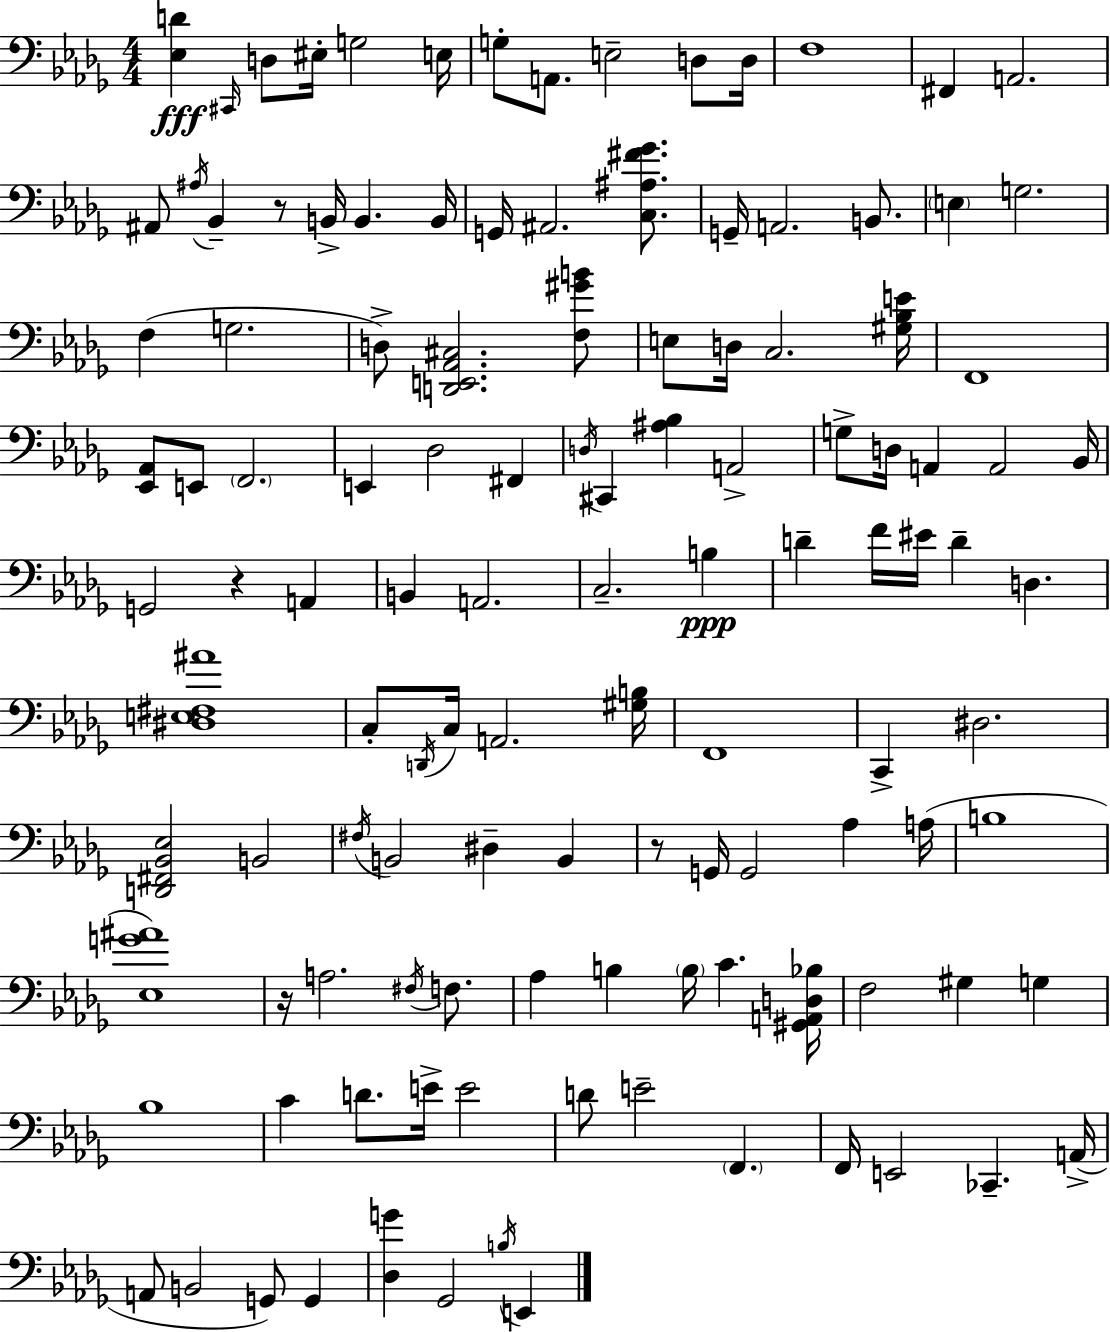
X:1
T:
M:4/4
L:1/8
K:Bbm clef=bass
!fff![E,=D]2 {^C,,/2} =D, .^E,/2 =G,4 =E,/2 | .=G, =A,,3/2 !tenuto!=E,4 =D, =D,/2 | F,8 | ^F,,2 =A,,6 |
^A,, {/^A,/2} !tenuto!B,,2 z !accent!=B,,/2 =B,,3 =B,,/2 | =G,,/2 ^A,,6 [C,^A,^F_G]3/2 | !tenuto!=G,,/2 =A,,6 =B,,3/2 | =E,2 =G,6 |
(F,2 =G,6 | !accent!=D,) [=D,,=E,,A,,^C,]6 [F,^G=B] | =E, =D,/2 C,6 [^G,B,=E]/2 | F,,8 |
[E,,A,,] =E,, F,,6 | =E,,2 D,4 ^F,,2 | {/=D,/2} ^C,,2 [^A,B,]2 !accent!=A,,4 | !accent!=G, =D,/2 =A,,2 =A,,4 B,,/2 |
=G,,4 z2 =A,,2 | =B,,2 =A,,6 | !tenuto!C,6 !ppp!=B,2 | !tenuto!=D2 F/2 ^E/2 !tenuto!=D2 =D,3 |
[^D,=E,^F,^A]8 | .C, {/=D,,/2} C,/2 =A,,6 [^G,=B,]/2 | F,,8 | !accent!C,,2 ^D,6 |
[=D,,^F,,B,,E,]4 =B,,4 | {/^F,/2} =B,,4 !tenuto!^D,2 =B,,2 | z =G,,/2 =G,,4 A,2 (=A,/2 | =B,8 |
[E,=G^A]8) | z/2 =A,6 {/^F,/2} =F,3/2 | A,2 =B,2 =B,/2 C3 [^G,,=A,,=D,_B,]/2 | F,4 ^G,2 =G,2 |
B,8 | C2 =D3/2 !accent!=E/2 =E4 | =D !tenuto!=E4 F,,3 | F,,/2 =E,,4 !tenuto!_C,,3 (!accent!=A,,/2 |
=A,, =B,,4 =G,,) =G,,2 | [D,=G]2 _G,,4 {/=B,/2} =E,,2 |]